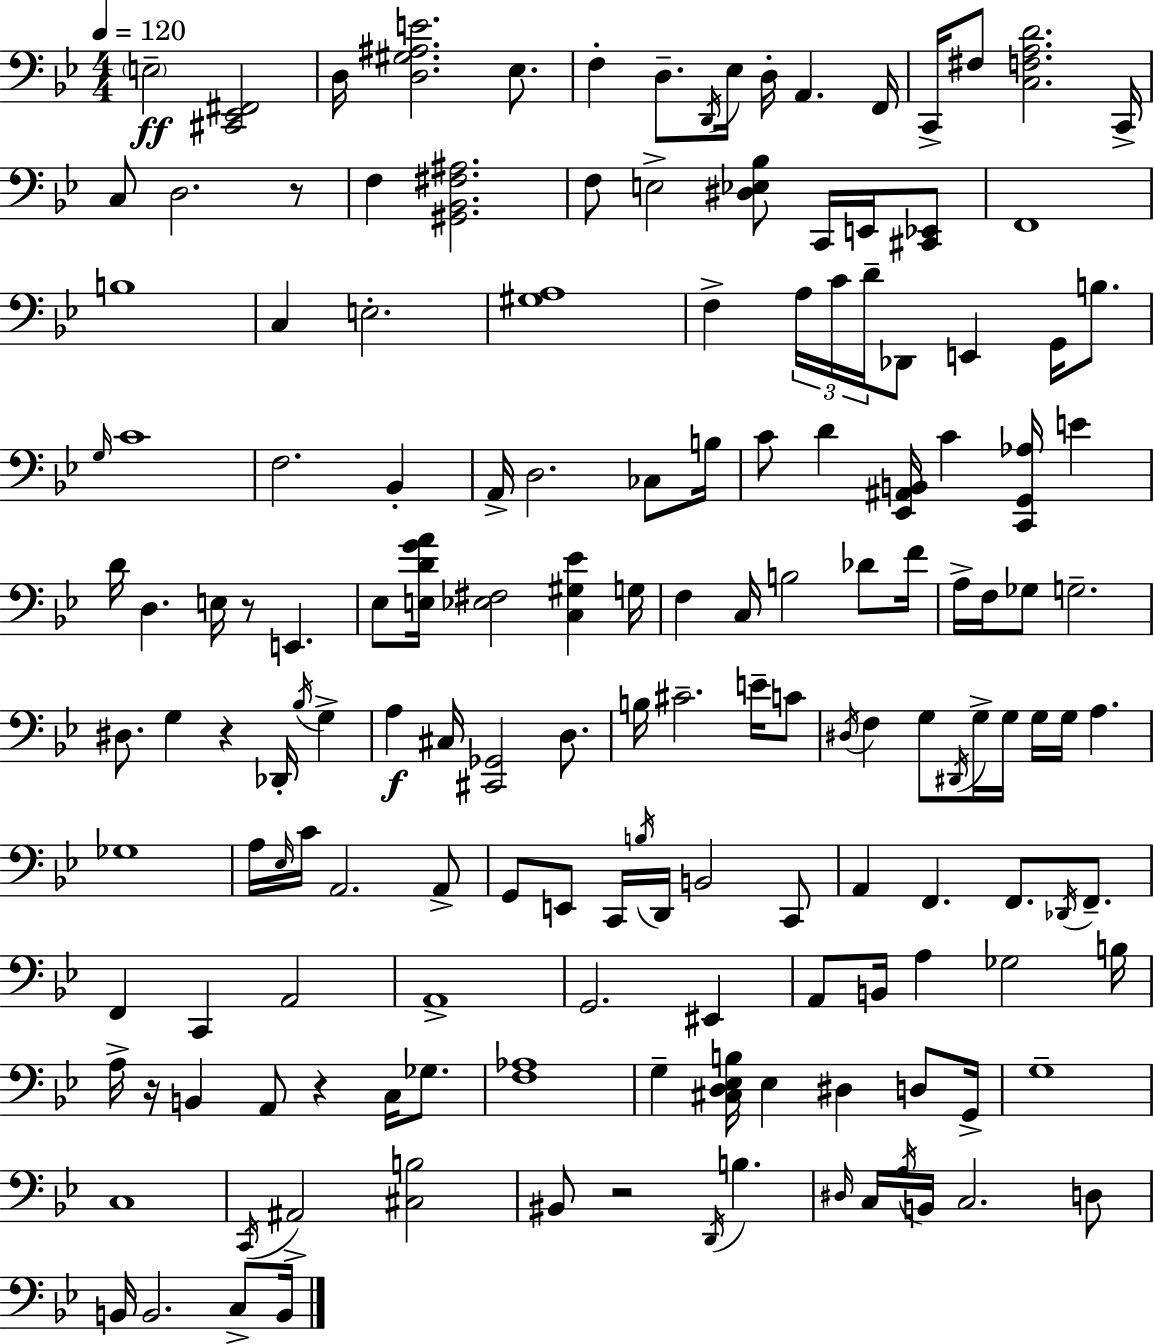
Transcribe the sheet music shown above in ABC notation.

X:1
T:
M:4/4
L:1/8
Q:1/4=120
K:Bb clef=bass
!ff!!tenuto!=E,4 [^C,,_E,,^F,,]4 | D,/2 [D,^G,^A,=E]6 _E,3/2 | .F,2 !tenuto!D,3/2 {/D,,/2} E,/2 .D,/2 A,,3 F,,/2 | !accent!C,,/2 ^F, [C,=F,A,D]6 !accent!C,,/2 |
C, D,6 z | F,2 [^G,,B,,^F,^A,]6 | F, !accent!=E,4 [^D,_E,B,] C,,/2 =E,,/2 [^C,,_E,,] | F,,8 |
=B,8 | C,2 .=E,6 | [^G,A,]8 | !accent!F,2 (3A,/2 C/2 !tenuto!D/2 _D,, =E,,2 G,,/2 =B,3/2 |
{G,/2} C8 | F,6 .B,,2 | !accent!A,,/2 D,6 _C, =B,/2 | C D2 [E,,^A,,=B,,]/2 C2 [C,,G,,_A,]/2 =E2 |
D/2 D,3 =E,/2 z =E,,3 | E, [=E,DGA]/2 [_E,^F,]4 [C,^G,_E]2 =G,/2 | F,2 C,/2 =B,4 _D F/2 | !accent!A,/2 F,/2 _G, !tenuto!=G,6 |
^D,3/2 G,2 z2 ._D,,/2 {/B,/2} !accent!G,2 | !f!A,2 ^C,/2 [^C,,_G,,]4 D,3/2 | =B,/2 !tenuto!^C6 !tenuto!=E/2 =C | {/^D,/2} F,2 G, {/^D,,/2} !accent!G,/2 G,/2 G,/2 G,/2 A,3 |
_G,8 | A,/2 {E,/2} C/2 A,,6 !accent!A,, | G,, =E,, C,,/2 {/=B,/2} D,,/2 =B,,4 C,, | A,,2 F,,3 F,,3/2 {/_D,,/2} !tenuto!F,,3/2 |
F,,2 C,,2 A,,4 | !accent!A,,8 | G,,6 ^E,,2 | A,, =B,,/2 A,2 _G,4 =B,/2 |
!accent!A,/2 z/2 =B,,2 A,, z2 C,/2 _G,3/2 | [F,_A,]8 | !tenuto!G,2 [^C,D,E,=B,]/2 E,2 ^D,2 =D, !accent!G,,/2 | !tenuto!G,8 |
C,8 | {/C,,/2} !accent!^A,,4 [^C,=B,]4 | ^B,, z4 {/D,,/2} =B,3 | {^D,/2} C,/2 {/A,/2} =B,,/2 C,6 =D, |
=B,,/2 =B,,6 !accent!C, =B,,/2 |]